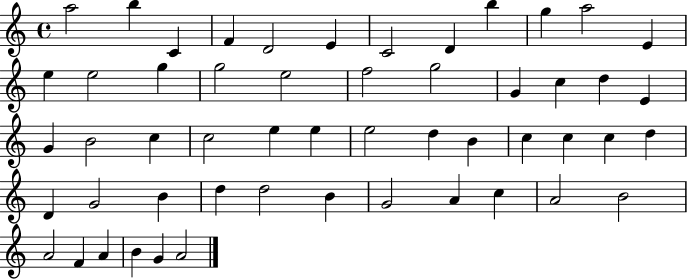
X:1
T:
M:C
L:1/8
K:C
a4 b2 C2 | F2 D4 E2 | C4 D2 b2 | g2 a4 E2 |
e2 e4 g2 | g4 e4 | f4 g4 | G2 c2 d2 E2 |
G2 B4 c2 | c4 e2 e2 | e4 d2 B2 | c2 c2 c2 d2 |
D2 G4 B2 | d2 d4 B2 | G4 A2 c2 | A4 B4 |
A4 F2 A2 | B2 G2 A4 |]